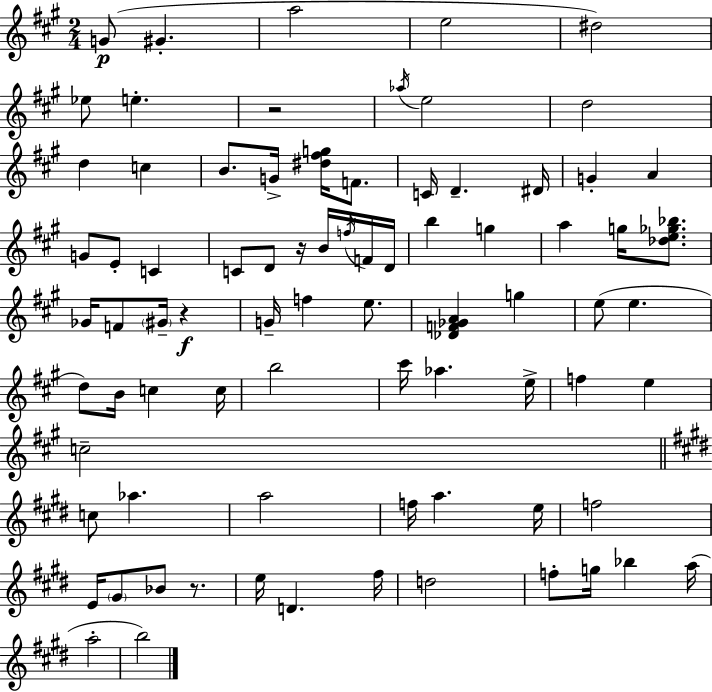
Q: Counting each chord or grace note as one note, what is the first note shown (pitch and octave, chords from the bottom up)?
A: G4